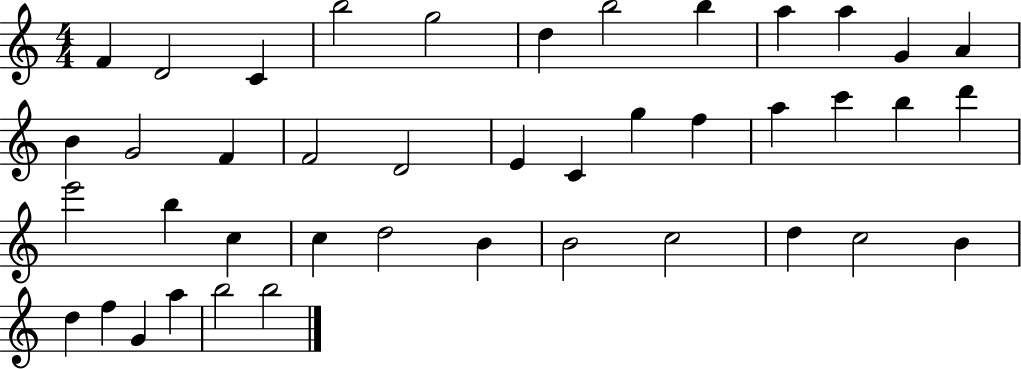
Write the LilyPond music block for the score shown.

{
  \clef treble
  \numericTimeSignature
  \time 4/4
  \key c \major
  f'4 d'2 c'4 | b''2 g''2 | d''4 b''2 b''4 | a''4 a''4 g'4 a'4 | \break b'4 g'2 f'4 | f'2 d'2 | e'4 c'4 g''4 f''4 | a''4 c'''4 b''4 d'''4 | \break e'''2 b''4 c''4 | c''4 d''2 b'4 | b'2 c''2 | d''4 c''2 b'4 | \break d''4 f''4 g'4 a''4 | b''2 b''2 | \bar "|."
}